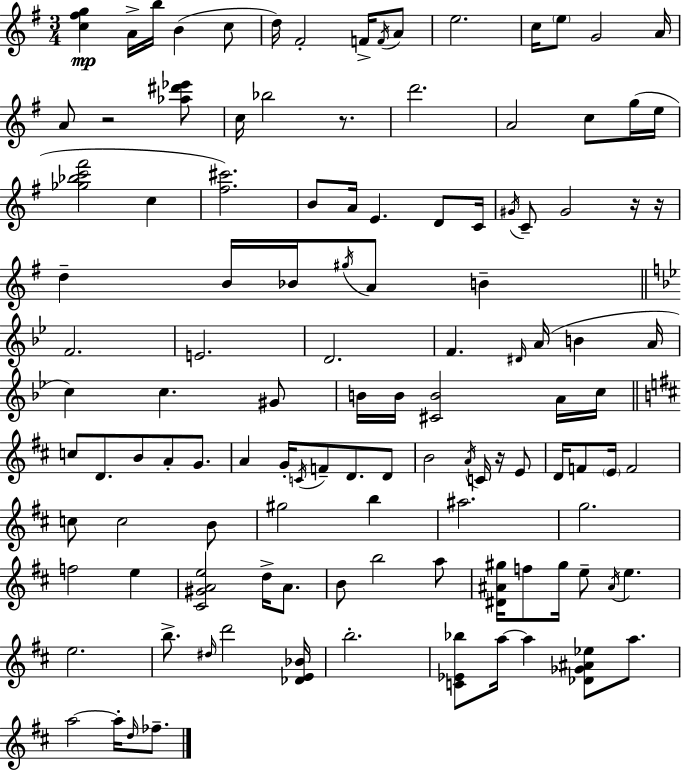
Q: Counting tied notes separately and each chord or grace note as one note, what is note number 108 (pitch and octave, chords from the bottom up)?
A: A5